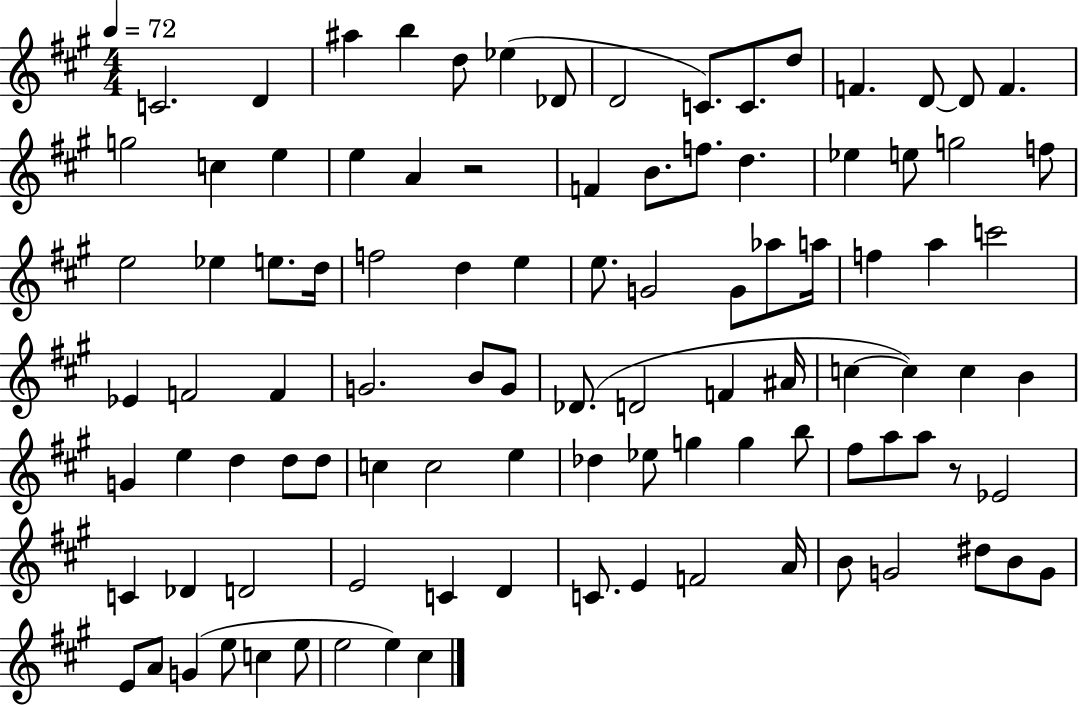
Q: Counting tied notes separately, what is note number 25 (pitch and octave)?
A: Eb5